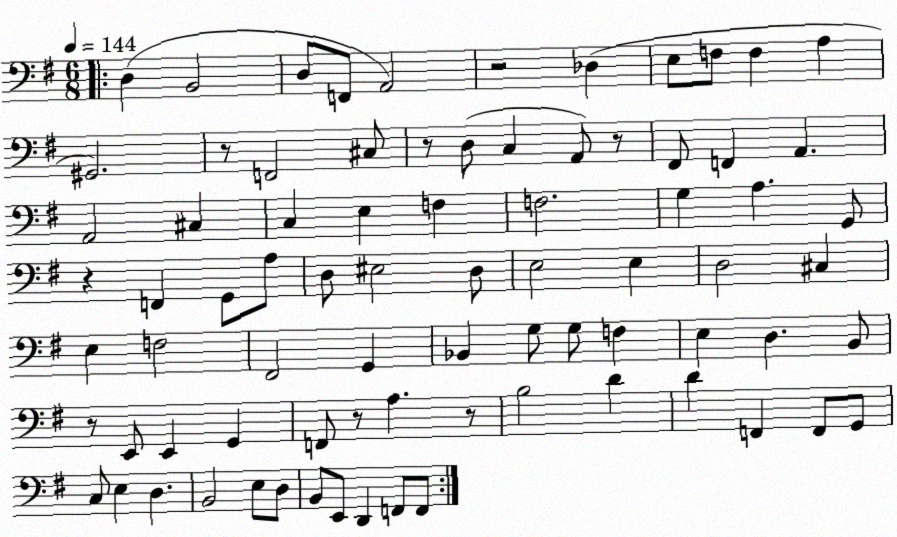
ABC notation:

X:1
T:
M:6/8
L:1/8
Q:1/4=144
K:G clef=bass
|: (D,2 B,,4 | D, =F,, A,,4) | z4 (_D,2 | E, =F, =F,2 A,2 |
^G,,6) | z =F,,4 ^C, | z (D, C,2 A,,) z | F,, =F,,2 A,,3 |
A,,4 ^C,2 | C,2 E,2 =F,2 | =F,6 | G,2 A,3 G,, |
z2 =F,,2 G,, A, | D, ^E,4 D, | E,4 E,2 | D,4 ^C,2 |
E,2 =F,4 | F,,4 G,,2 | _B,,2 G, G, =F,2 | E,2 D,3 B,, |
z E,, E,,2 G,,2 | =F,, z A,3 z | B,4 D2 | D2 =F,,2 =F,, G,, |
C, E,2 D,3 | B,,4 E, D, | B,, E,, D,,2 =F,, =F,, :|